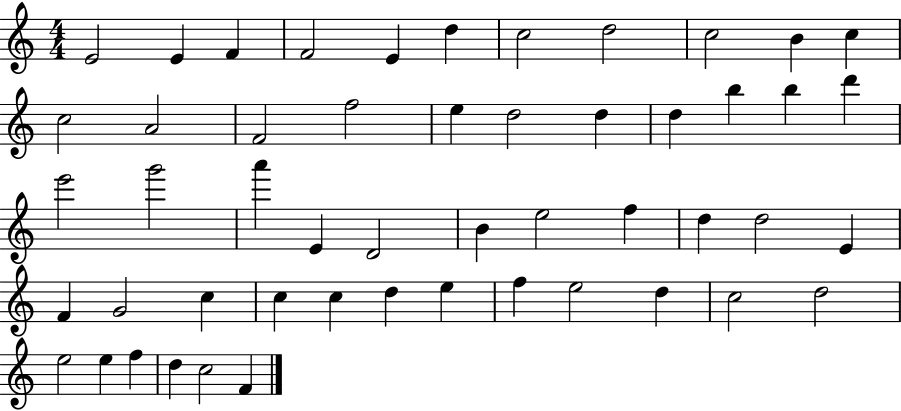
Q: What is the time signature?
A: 4/4